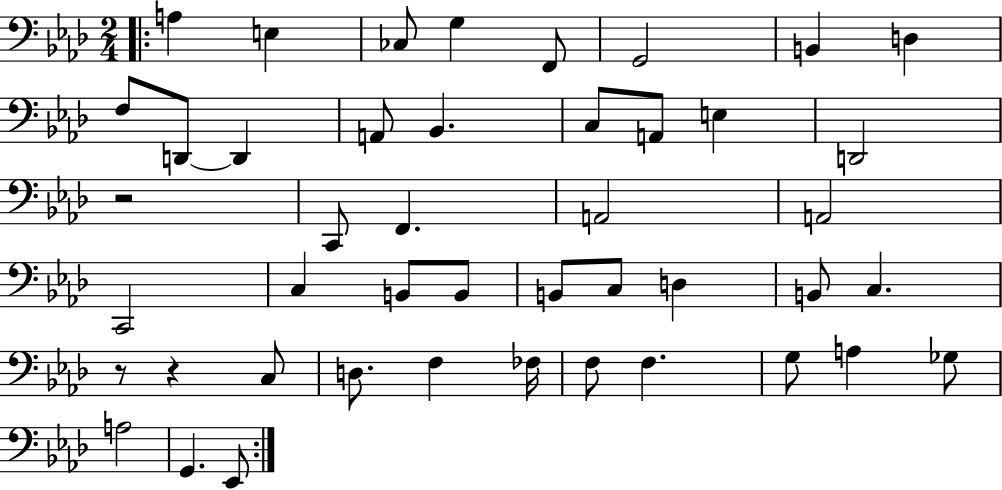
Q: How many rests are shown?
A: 3